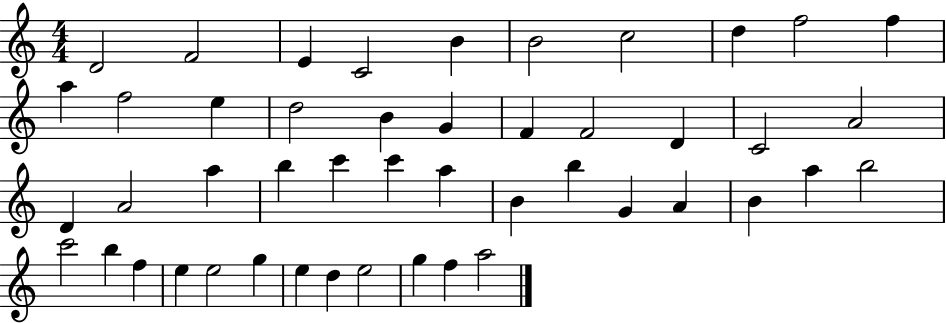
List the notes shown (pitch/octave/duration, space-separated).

D4/h F4/h E4/q C4/h B4/q B4/h C5/h D5/q F5/h F5/q A5/q F5/h E5/q D5/h B4/q G4/q F4/q F4/h D4/q C4/h A4/h D4/q A4/h A5/q B5/q C6/q C6/q A5/q B4/q B5/q G4/q A4/q B4/q A5/q B5/h C6/h B5/q F5/q E5/q E5/h G5/q E5/q D5/q E5/h G5/q F5/q A5/h